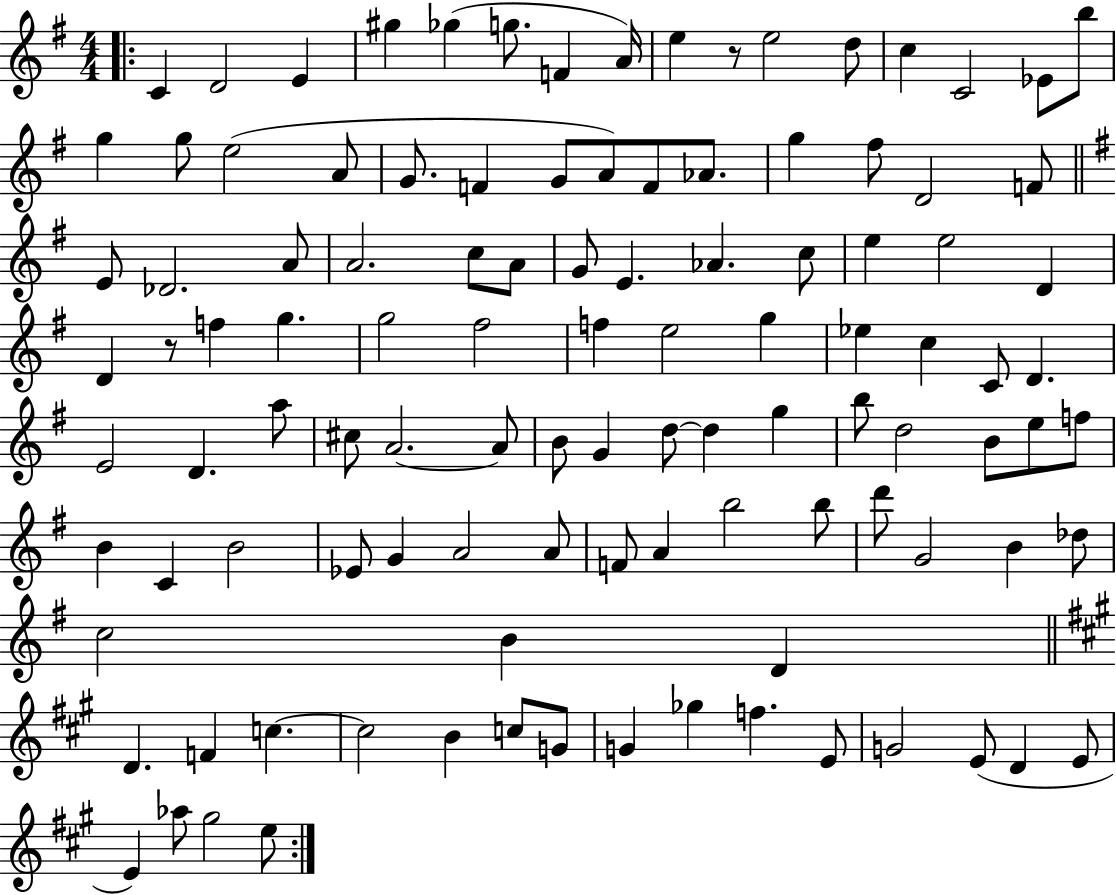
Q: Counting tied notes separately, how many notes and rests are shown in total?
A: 109